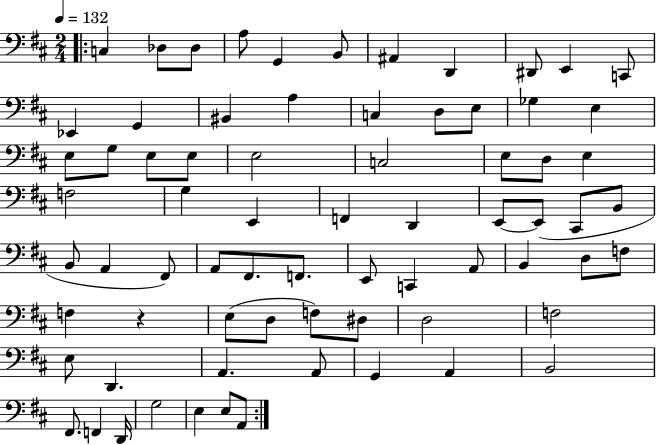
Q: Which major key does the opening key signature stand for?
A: D major